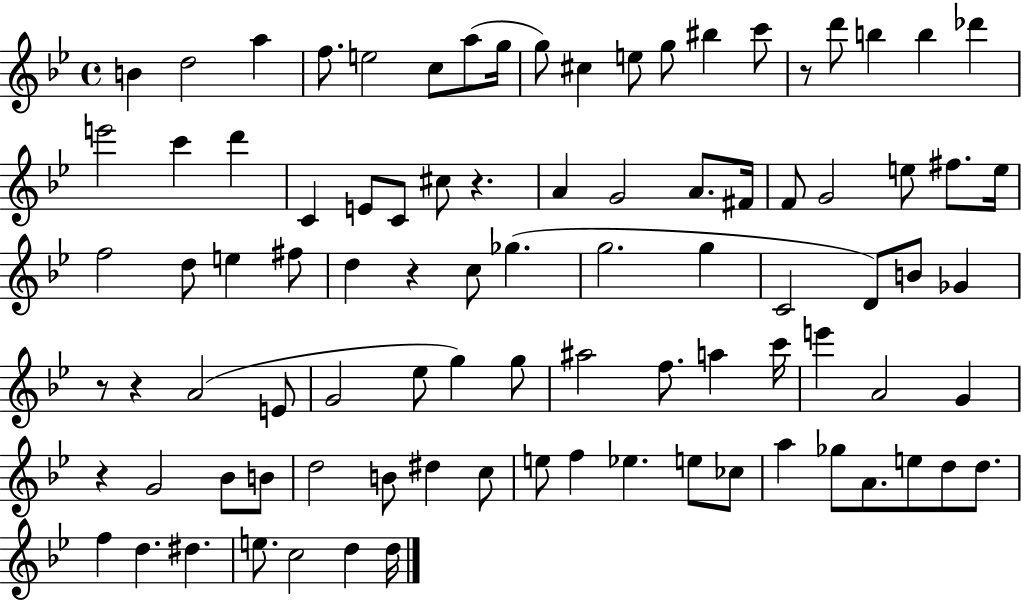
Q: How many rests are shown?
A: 6